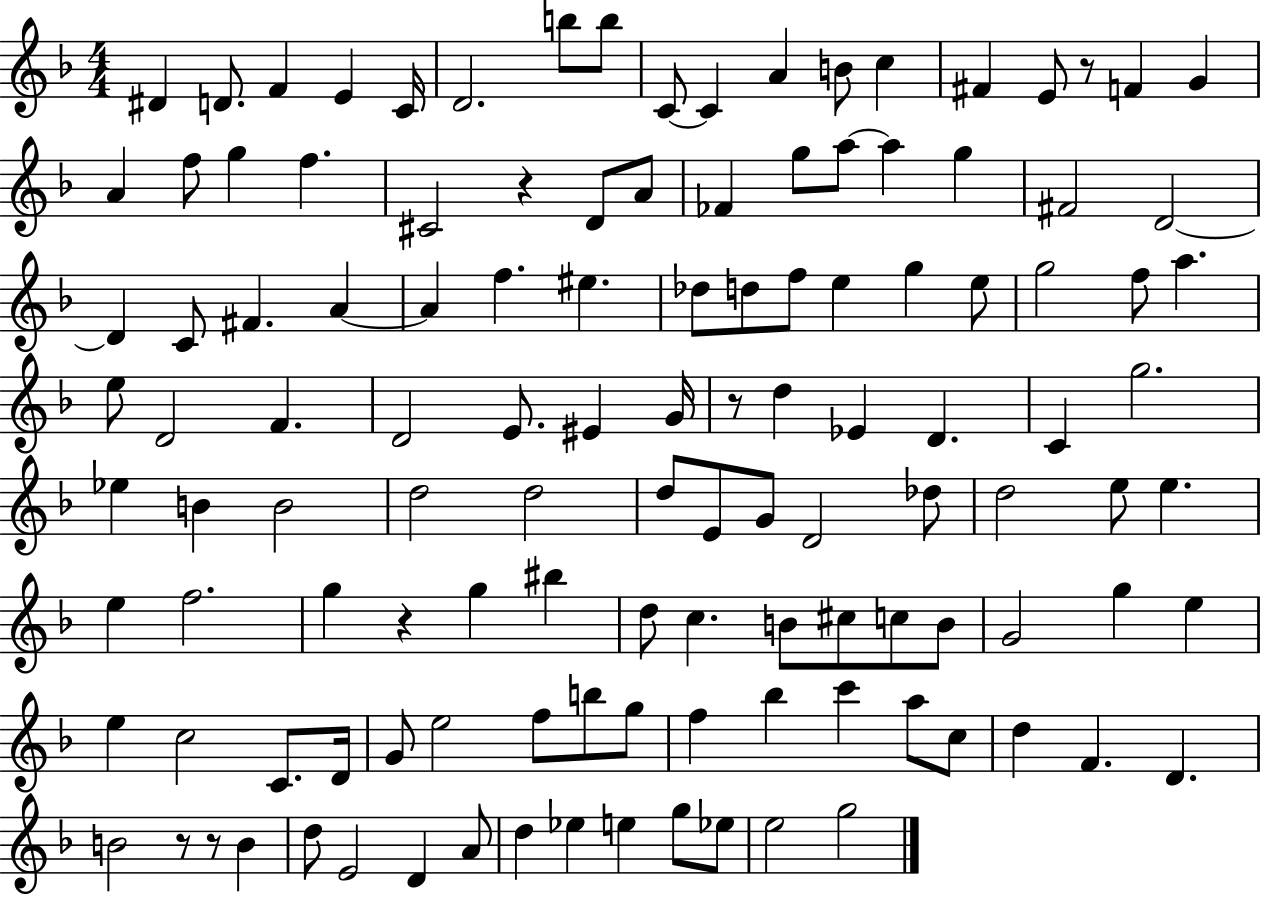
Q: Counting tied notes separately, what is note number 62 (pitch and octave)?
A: B4